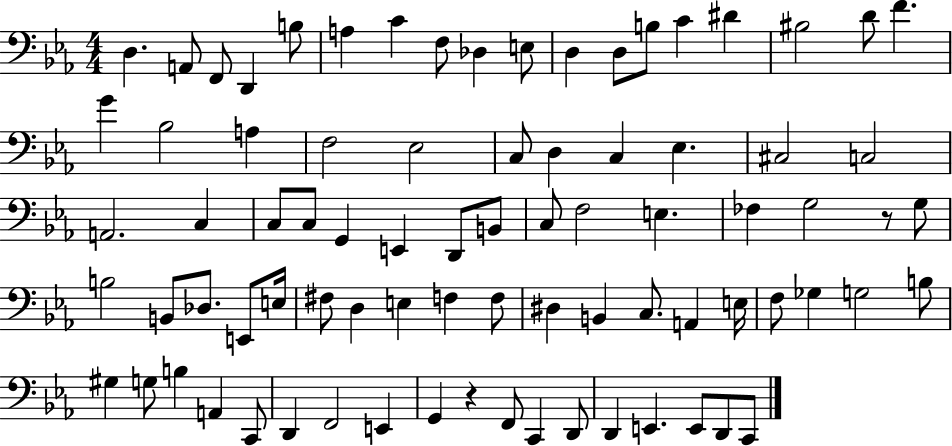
{
  \clef bass
  \numericTimeSignature
  \time 4/4
  \key ees \major
  d4. a,8 f,8 d,4 b8 | a4 c'4 f8 des4 e8 | d4 d8 b8 c'4 dis'4 | bis2 d'8 f'4. | \break g'4 bes2 a4 | f2 ees2 | c8 d4 c4 ees4. | cis2 c2 | \break a,2. c4 | c8 c8 g,4 e,4 d,8 b,8 | c8 f2 e4. | fes4 g2 r8 g8 | \break b2 b,8 des8. e,8 e16 | fis8 d4 e4 f4 f8 | dis4 b,4 c8. a,4 e16 | f8 ges4 g2 b8 | \break gis4 g8 b4 a,4 c,8 | d,4 f,2 e,4 | g,4 r4 f,8 c,4 d,8 | d,4 e,4. e,8 d,8 c,8 | \break \bar "|."
}